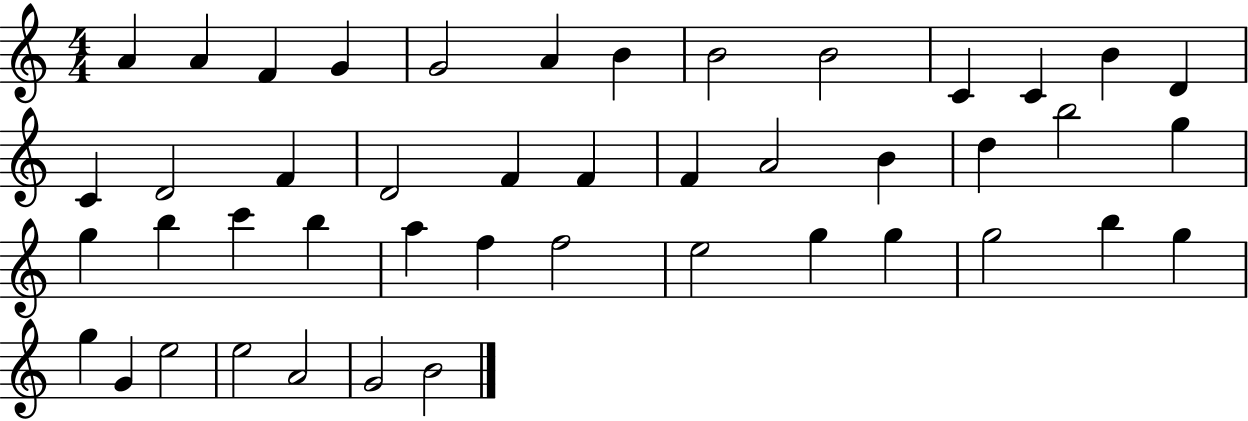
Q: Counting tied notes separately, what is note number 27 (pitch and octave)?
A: B5